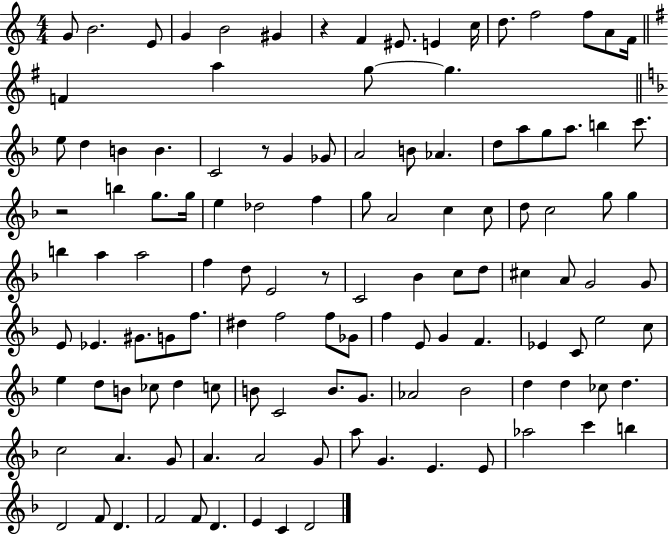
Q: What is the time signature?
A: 4/4